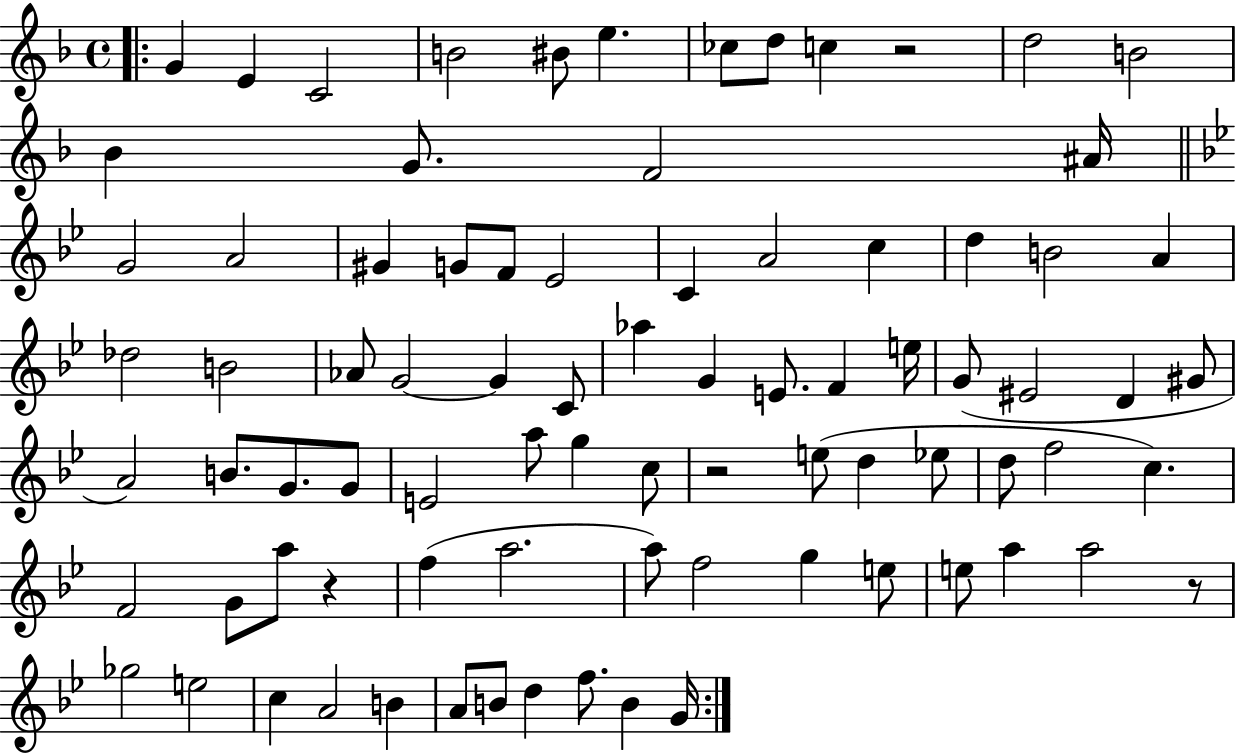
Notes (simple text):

G4/q E4/q C4/h B4/h B#4/e E5/q. Cb5/e D5/e C5/q R/h D5/h B4/h Bb4/q G4/e. F4/h A#4/s G4/h A4/h G#4/q G4/e F4/e Eb4/h C4/q A4/h C5/q D5/q B4/h A4/q Db5/h B4/h Ab4/e G4/h G4/q C4/e Ab5/q G4/q E4/e. F4/q E5/s G4/e E#4/h D4/q G#4/e A4/h B4/e. G4/e. G4/e E4/h A5/e G5/q C5/e R/h E5/e D5/q Eb5/e D5/e F5/h C5/q. F4/h G4/e A5/e R/q F5/q A5/h. A5/e F5/h G5/q E5/e E5/e A5/q A5/h R/e Gb5/h E5/h C5/q A4/h B4/q A4/e B4/e D5/q F5/e. B4/q G4/s